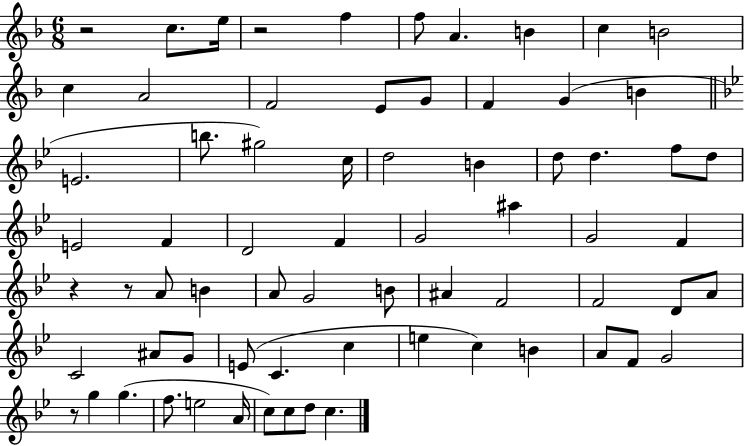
R/h C5/e. E5/s R/h F5/q F5/e A4/q. B4/q C5/q B4/h C5/q A4/h F4/h E4/e G4/e F4/q G4/q B4/q E4/h. B5/e. G#5/h C5/s D5/h B4/q D5/e D5/q. F5/e D5/e E4/h F4/q D4/h F4/q G4/h A#5/q G4/h F4/q R/q R/e A4/e B4/q A4/e G4/h B4/e A#4/q F4/h F4/h D4/e A4/e C4/h A#4/e G4/e E4/e C4/q. C5/q E5/q C5/q B4/q A4/e F4/e G4/h R/e G5/q G5/q. F5/e. E5/h A4/s C5/e C5/e D5/e C5/q.